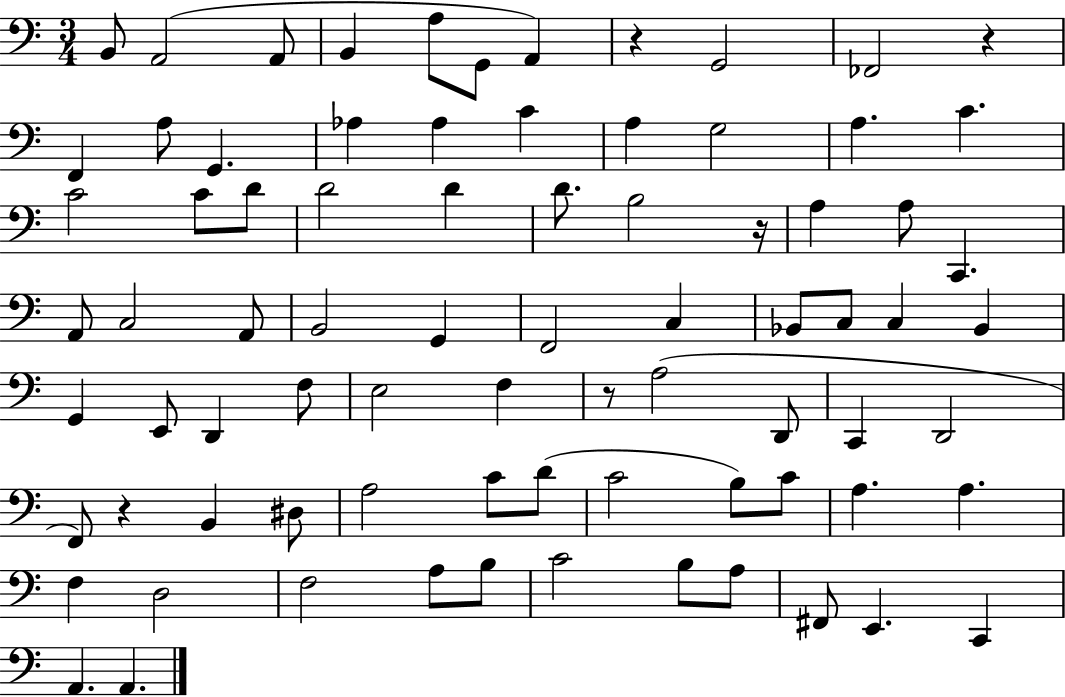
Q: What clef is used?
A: bass